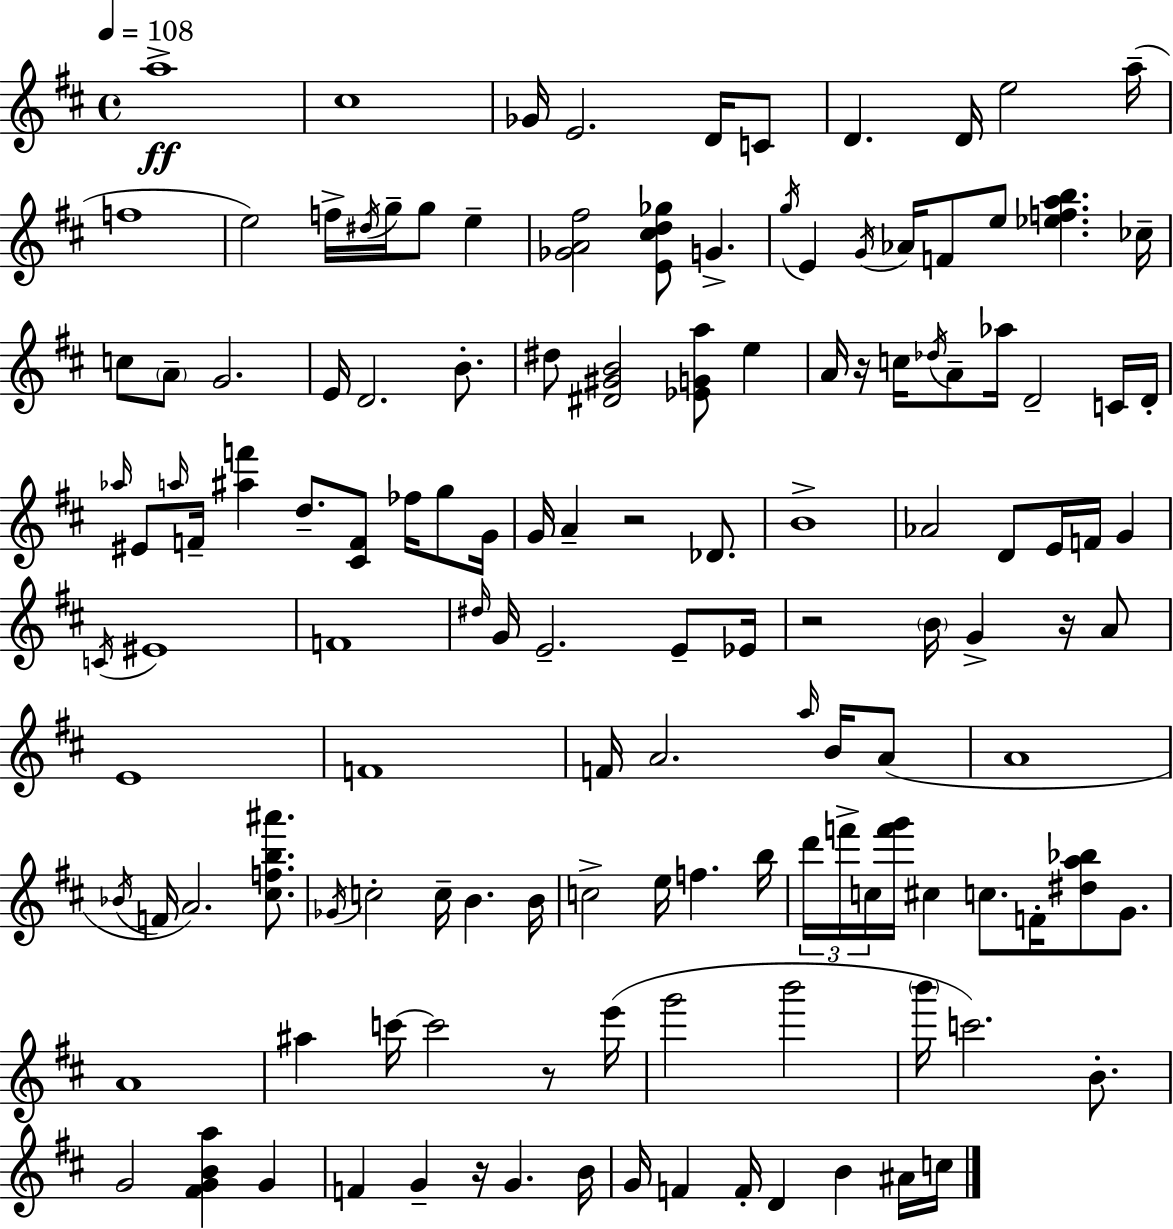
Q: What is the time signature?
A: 4/4